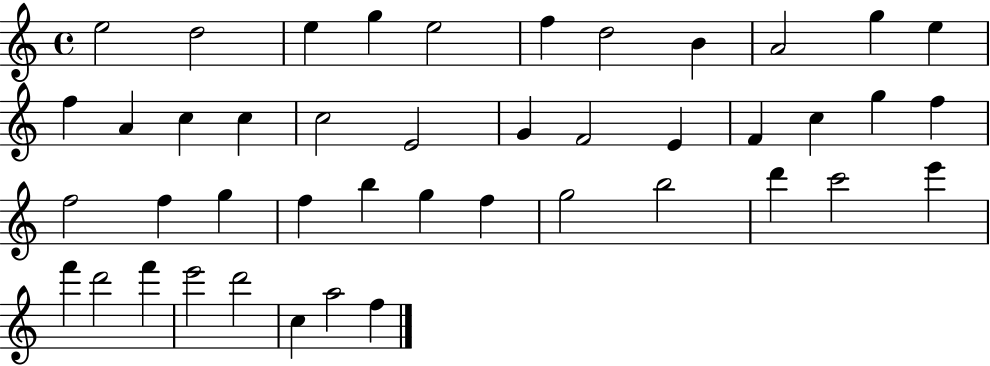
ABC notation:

X:1
T:
M:C
L:1/8
K:C
e4 d4 | e2 g2 e4 | f2 d4 B2 | A4 g2 e2 |
f2 A2 c2 c2 | c4 E4 | G2 F4 E2 | F2 c2 g2 f2 |
f4 f2 g2 | f2 b2 g2 f2 | g4 b4 | d'2 c'4 e'2 |
f'2 d'4 f'2 | e'4 d'4 | c2 a4 f2 |]